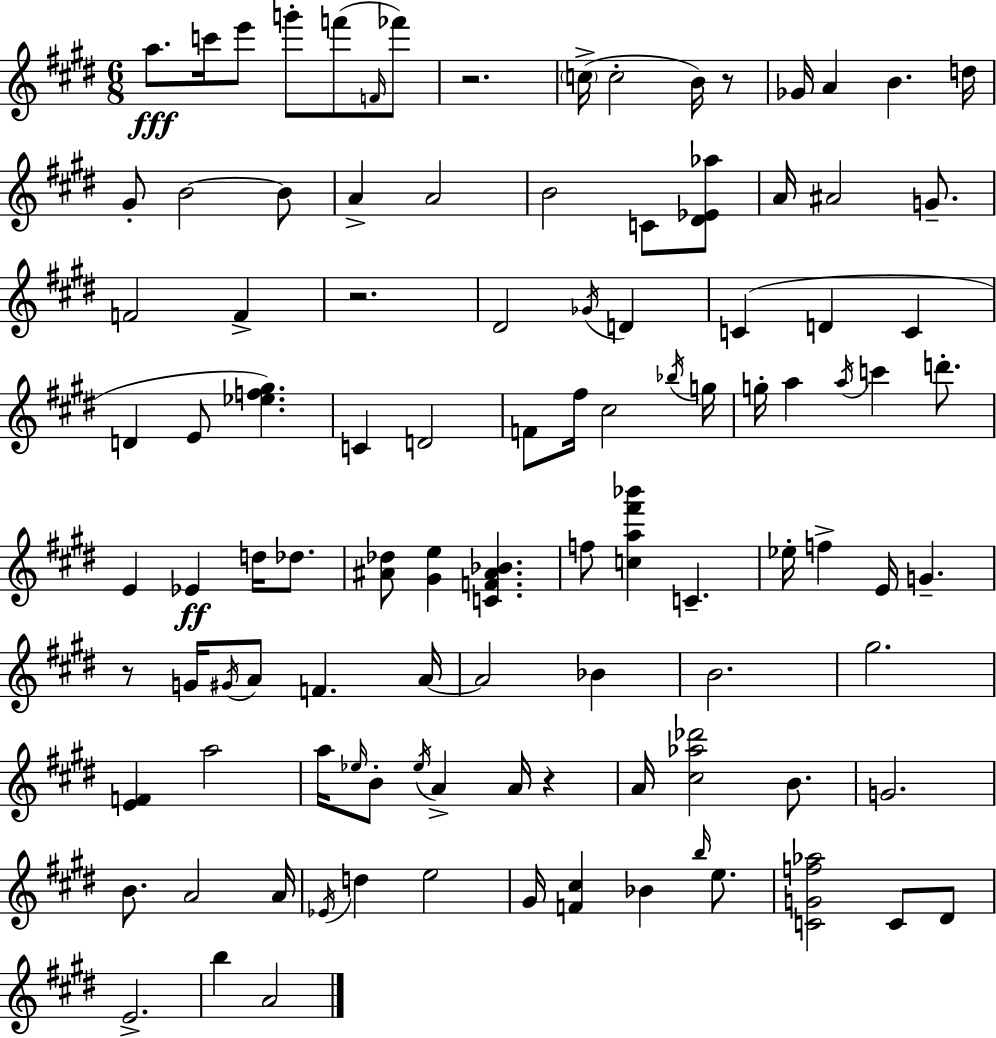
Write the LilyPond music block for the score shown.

{
  \clef treble
  \numericTimeSignature
  \time 6/8
  \key e \major
  a''8.\fff c'''16 e'''8 g'''8-. f'''8( \grace { f'16 } fes'''8) | r2. | \parenthesize c''16->( c''2-. b'16) r8 | ges'16 a'4 b'4. d''16 | \break gis'8-. b'2~ b'8 | a'4-> a'2 | b'2 c'8 <dis' ees' aes''>8 | a'16 ais'2 g'8.-- | \break f'2 f'4-> | r2. | dis'2 \acciaccatura { ges'16 } d'4 | c'4( d'4 c'4 | \break d'4 e'8 <ees'' f'' gis''>4.) | c'4 d'2 | f'8 fis''16 cis''2 \acciaccatura { bes''16 } g''16 | g''16-. a''4 \acciaccatura { a''16 } c'''4 d'''8.-. | \break e'4 ees'4\ff d''16 des''8. | <ais' des''>8 <gis' e''>4 <c' f' ais' bes'>4. | f''8 <c'' a'' fis''' bes'''>4 c'4.-- | ees''16-. f''4-> e'16 g'4.-- | \break r8 g'16 \acciaccatura { gis'16 } a'8 f'4. a'16~ | a'2 bes'4 | b'2. | gis''2. | \break <e' f'>4 a''2 | a''16 \grace { ees''16 } b'8-. \acciaccatura { ees''16 } a'4-> a'16 r4 | a'16 <cis'' aes'' des'''>2 b'8. | g'2. | \break b'8. a'2 a'16 | \acciaccatura { ees'16 } d''4 e''2 | gis'16 <f' cis''>4 bes'4 \grace { b''16 } e''8. | <c' g' f'' aes''>2 c'8 dis'8 | \break e'2.-> | b''4 a'2 | \bar "|."
}